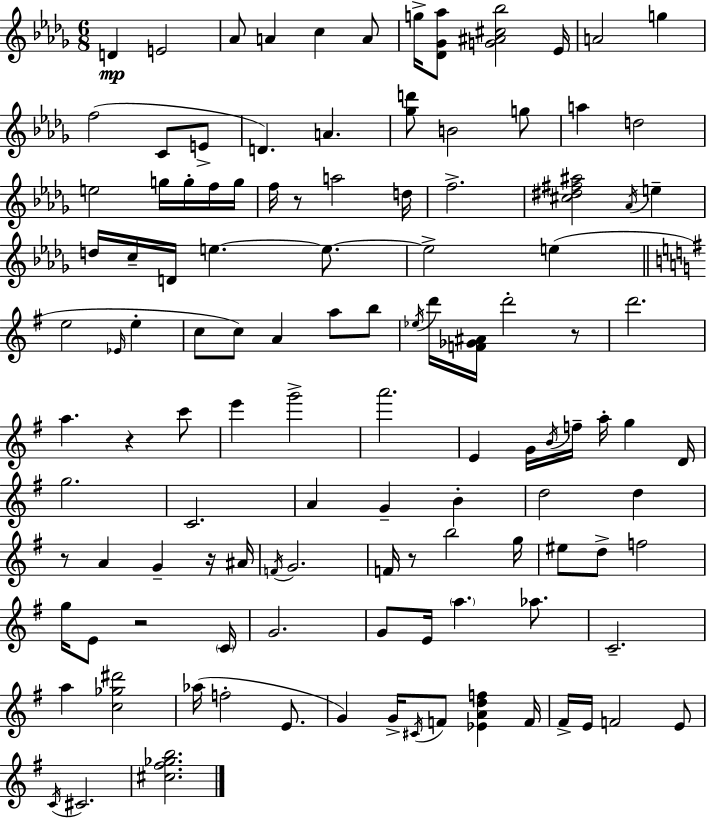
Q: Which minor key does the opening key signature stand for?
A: Bb minor